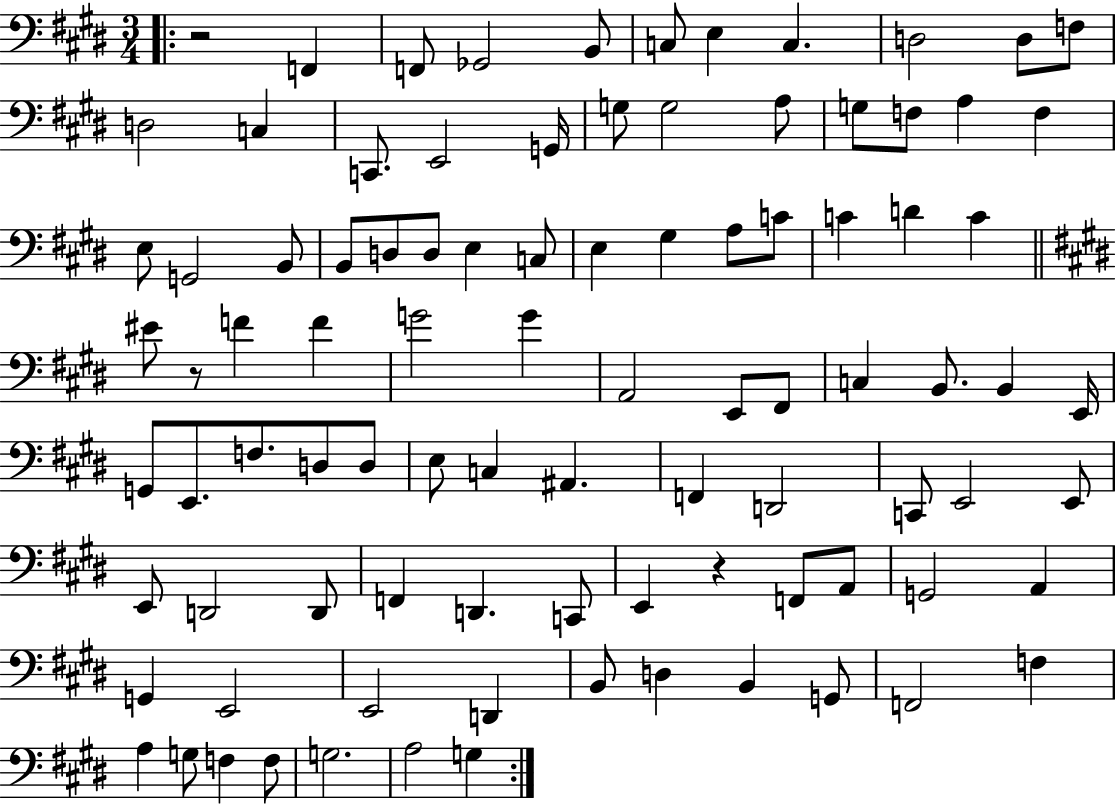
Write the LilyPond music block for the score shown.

{
  \clef bass
  \numericTimeSignature
  \time 3/4
  \key e \major
  \repeat volta 2 { \bar ".|:" r2 f,4 | f,8 ges,2 b,8 | c8 e4 c4. | d2 d8 f8 | \break d2 c4 | c,8. e,2 g,16 | g8 g2 a8 | g8 f8 a4 f4 | \break e8 g,2 b,8 | b,8 d8 d8 e4 c8 | e4 gis4 a8 c'8 | c'4 d'4 c'4 | \break \bar "||" \break \key e \major eis'8 r8 f'4 f'4 | g'2 g'4 | a,2 e,8 fis,8 | c4 b,8. b,4 e,16 | \break g,8 e,8. f8. d8 d8 | e8 c4 ais,4. | f,4 d,2 | c,8 e,2 e,8 | \break e,8 d,2 d,8 | f,4 d,4. c,8 | e,4 r4 f,8 a,8 | g,2 a,4 | \break g,4 e,2 | e,2 d,4 | b,8 d4 b,4 g,8 | f,2 f4 | \break a4 g8 f4 f8 | g2. | a2 g4 | }
}